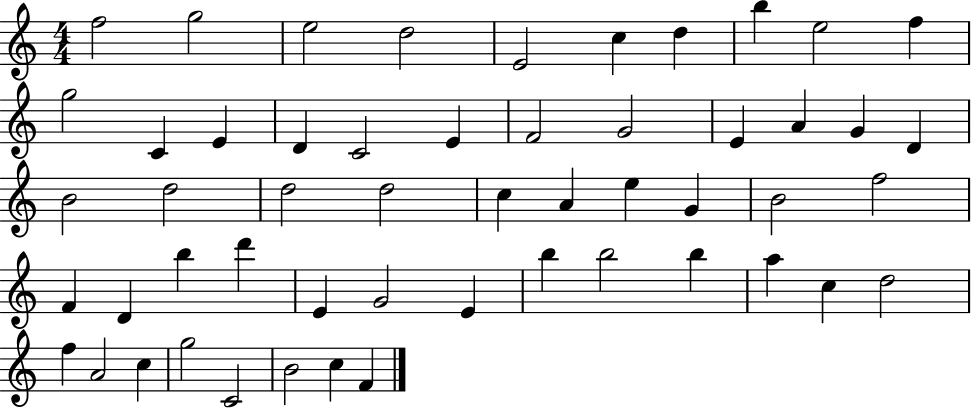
X:1
T:
M:4/4
L:1/8
K:C
f4 g4 | e4 d4 | E4 c2 d2 | b2 e4 f2 |
g4 C2 E2 | D2 C4 E2 | F4 G4 | E2 A2 G2 D2 |
B4 d4 | d4 d4 | c2 A2 e2 G2 | B4 f4 |
F2 D2 b2 d'2 | E2 G4 E2 | b2 b4 b2 | a2 c2 d4 |
f2 A4 c2 | g4 C4 | B4 c2 F2 |]